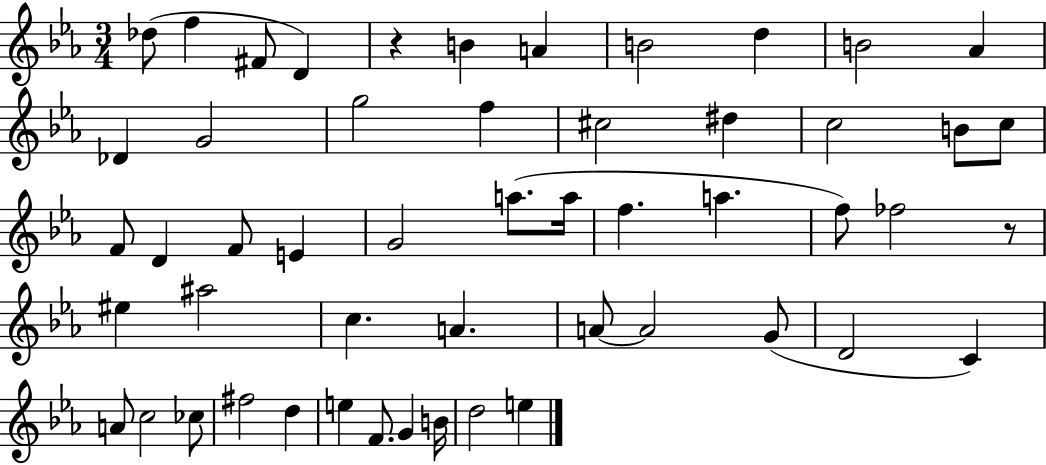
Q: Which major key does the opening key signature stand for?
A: Eb major